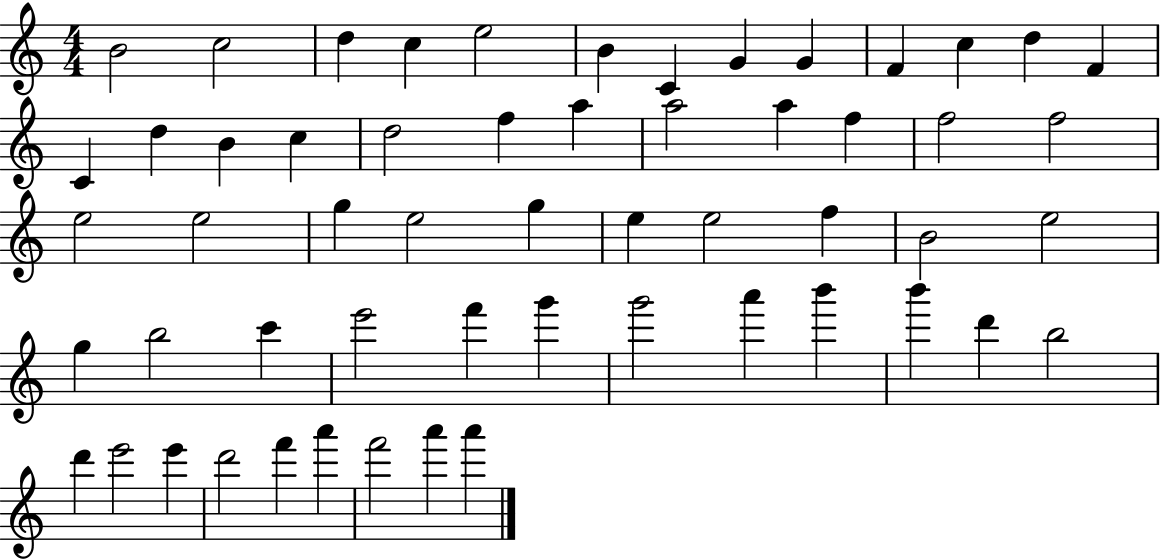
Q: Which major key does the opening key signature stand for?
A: C major